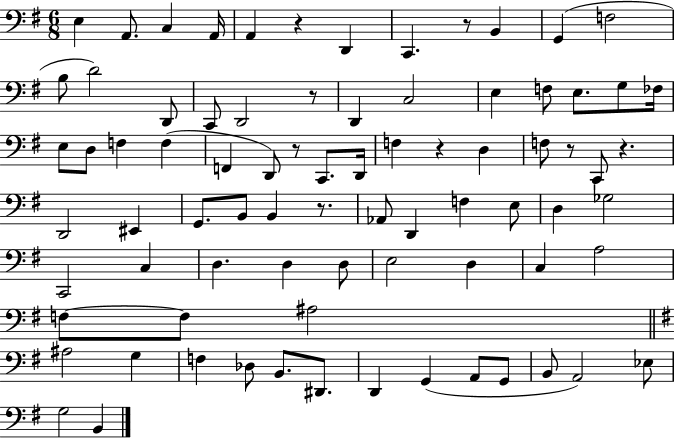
X:1
T:
M:6/8
L:1/8
K:G clef=bass
E,2 A,,3/2 C,2 A,,/2 | A,,2 z2 D,,2 | C,,3 z B,,2 | (G,,2 =F,4 |
B, D4) D,, | C,, D,,4 z | D,,2 C,4 | E,2 =F, E,3/2 G, _F,/2 |
E, D, =F,2 (=F,2 | =F,,2 D,,) z C,,3/2 D,,/2 | =F,2 z2 D,2 | =F, z C,, z3 |
D,,4 ^E,,2 | G,,3/2 B,, B,,2 z3/2 | _A,, D,,2 =F,2 E, | D,2 _G,4 |
C,,4 C,2 | D,3 D,2 D, | E,4 D,2 | C,2 A,4 |
=F,- =F, ^A,4 ||
K:Em clef=bass
^A,4 G,2 | =F,2 _D, B,,3/2 ^D,,3/2 | D,,2 (G,,2 A,, G,, | B,, A,,4) _E, |
G,4 B,,2 |]